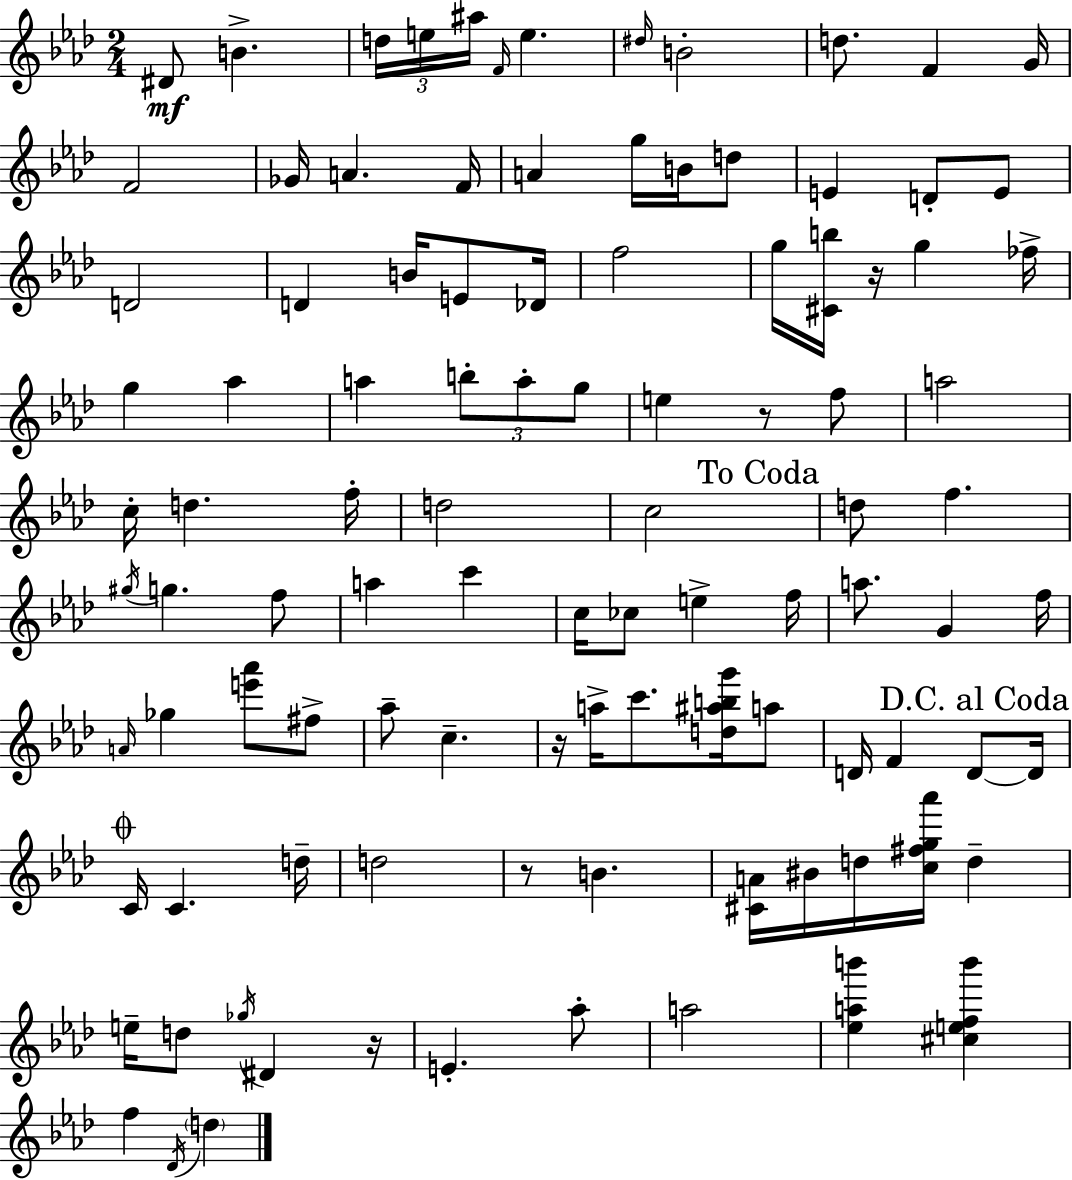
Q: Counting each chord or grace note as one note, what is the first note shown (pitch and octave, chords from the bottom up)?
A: D#4